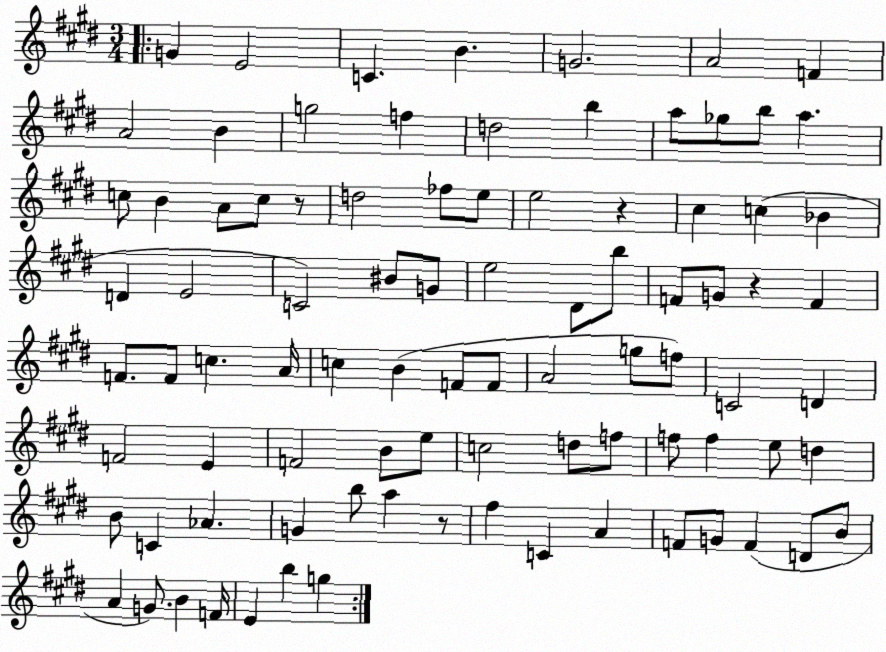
X:1
T:
M:3/4
L:1/8
K:E
|: =G2 E4 | =C3 B3 | =G6 | A4 =F2 |
A4 B2 | =g4 =f2 | =d4 b2 | a _g b a3 |
=c B2 A =c z | =d4 _f e | e4 z2 | c2 (=c2 _B2 |
=D2 E4 | =C4) ^B =G | e4 D b | =F =G z2 =F2 |
=F3/2 =F =c3 A/2 | =c2 (B2 =F =F | A4 =g =f) | =C4 =D2 |
=F4 E2 | =F4 B e | =c4 =d =f | =f =f2 e =d2 |
B =C2 _A3 | =G2 b a2 z | f2 =C2 A2 | =F =G (=F2 =D B |
A2 =G3/2) B2 =F/2 | E2 b2 =g2 :|